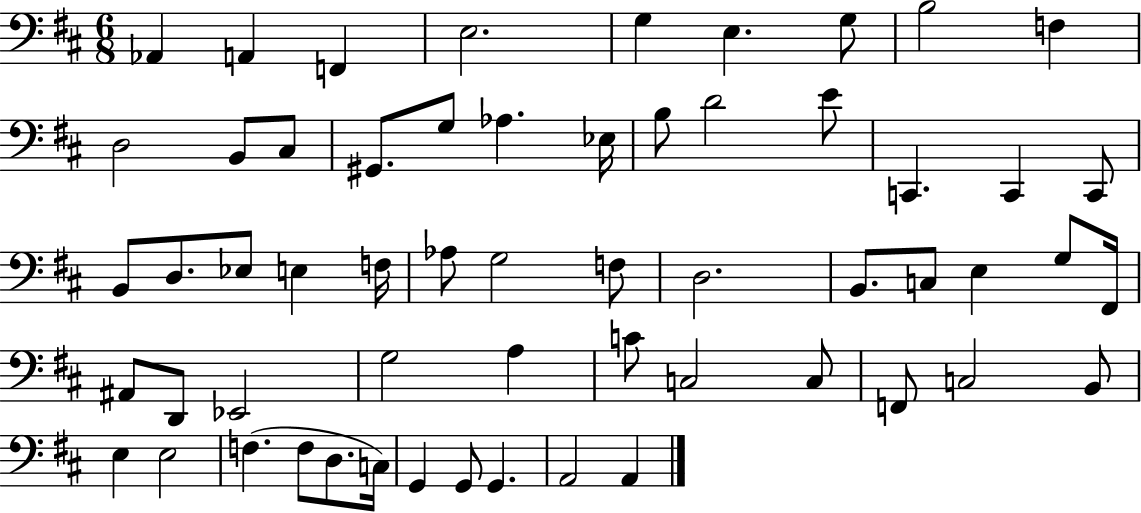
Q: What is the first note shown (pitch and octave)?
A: Ab2